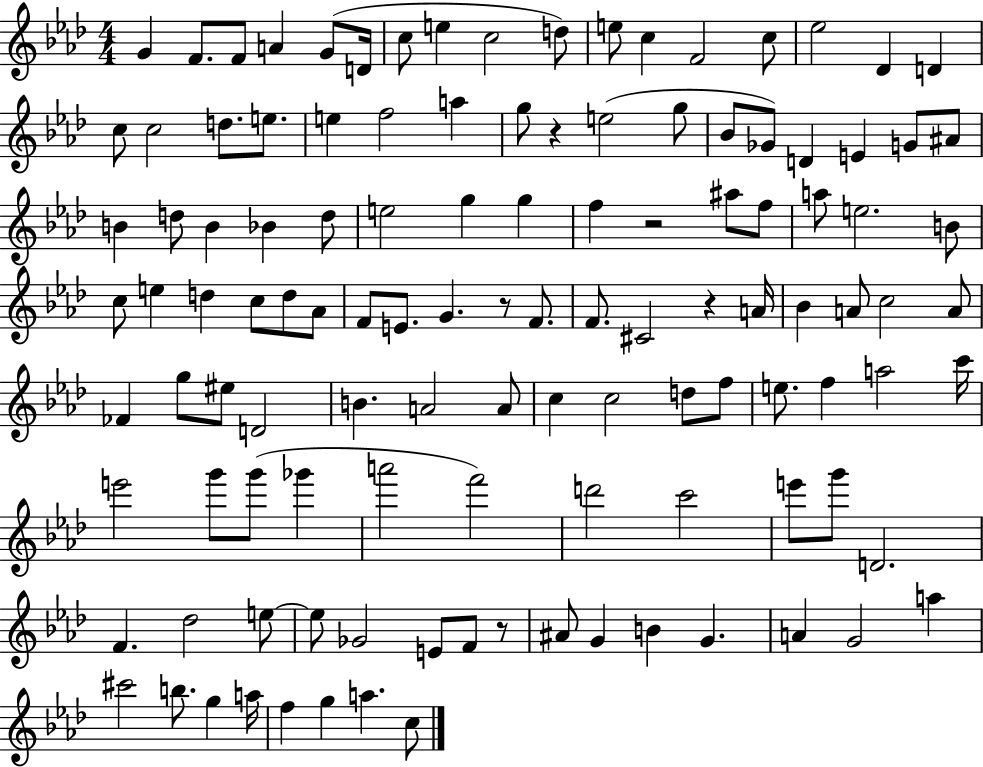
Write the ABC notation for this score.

X:1
T:
M:4/4
L:1/8
K:Ab
G2 F3/2 F =A2 (G =D/2 | c =e2 c4 =d) | =e c2 F4 c | e4 D2 =D2 |
c c4 =d3/2 =e3/2 | =e2 f4 =a2 | g z2 (=e4 g | B _G) =D2 =E2 =G ^A |
=B2 =d =B2 _B2 =d | =e4 g2 g2 | f2 z4 ^a f | =a =e6 =B |
c =e2 =d2 c =d A | F =E3/2 G3 z F3/2 | F3/2 ^C4 z2 =A/2 | B2 =A c4 =A |
_F2 g ^e =D4 | =B3 =A4 =A | c2 c4 =d f | =e3/2 f2 =a4 c'/2 |
=e'4 g' (g' _g'2 | =a'4 f'4) | =d'4 c'4 | =e' g' =D6 |
F3 d4 =e- | =e _G4 =E F z | ^A G2 =B2 G3 | =A2 G4 =a2 |
^c'4 =b3/2 g2 =a/2 | f2 g2 =a3 c |]